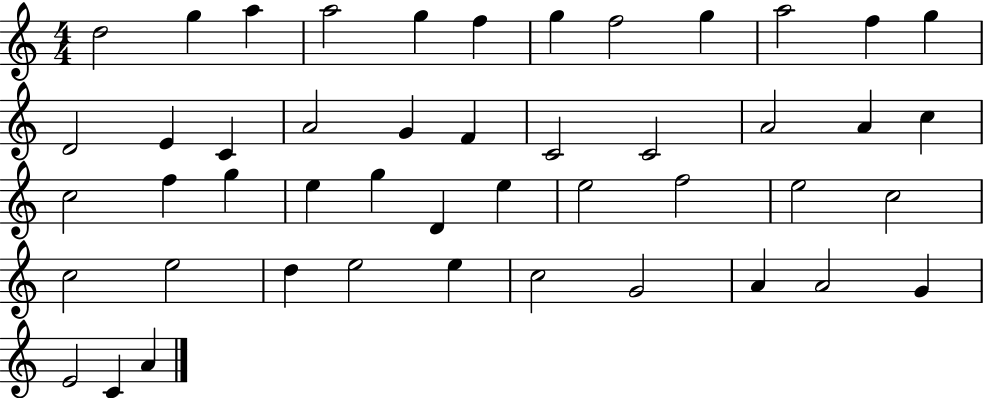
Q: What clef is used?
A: treble